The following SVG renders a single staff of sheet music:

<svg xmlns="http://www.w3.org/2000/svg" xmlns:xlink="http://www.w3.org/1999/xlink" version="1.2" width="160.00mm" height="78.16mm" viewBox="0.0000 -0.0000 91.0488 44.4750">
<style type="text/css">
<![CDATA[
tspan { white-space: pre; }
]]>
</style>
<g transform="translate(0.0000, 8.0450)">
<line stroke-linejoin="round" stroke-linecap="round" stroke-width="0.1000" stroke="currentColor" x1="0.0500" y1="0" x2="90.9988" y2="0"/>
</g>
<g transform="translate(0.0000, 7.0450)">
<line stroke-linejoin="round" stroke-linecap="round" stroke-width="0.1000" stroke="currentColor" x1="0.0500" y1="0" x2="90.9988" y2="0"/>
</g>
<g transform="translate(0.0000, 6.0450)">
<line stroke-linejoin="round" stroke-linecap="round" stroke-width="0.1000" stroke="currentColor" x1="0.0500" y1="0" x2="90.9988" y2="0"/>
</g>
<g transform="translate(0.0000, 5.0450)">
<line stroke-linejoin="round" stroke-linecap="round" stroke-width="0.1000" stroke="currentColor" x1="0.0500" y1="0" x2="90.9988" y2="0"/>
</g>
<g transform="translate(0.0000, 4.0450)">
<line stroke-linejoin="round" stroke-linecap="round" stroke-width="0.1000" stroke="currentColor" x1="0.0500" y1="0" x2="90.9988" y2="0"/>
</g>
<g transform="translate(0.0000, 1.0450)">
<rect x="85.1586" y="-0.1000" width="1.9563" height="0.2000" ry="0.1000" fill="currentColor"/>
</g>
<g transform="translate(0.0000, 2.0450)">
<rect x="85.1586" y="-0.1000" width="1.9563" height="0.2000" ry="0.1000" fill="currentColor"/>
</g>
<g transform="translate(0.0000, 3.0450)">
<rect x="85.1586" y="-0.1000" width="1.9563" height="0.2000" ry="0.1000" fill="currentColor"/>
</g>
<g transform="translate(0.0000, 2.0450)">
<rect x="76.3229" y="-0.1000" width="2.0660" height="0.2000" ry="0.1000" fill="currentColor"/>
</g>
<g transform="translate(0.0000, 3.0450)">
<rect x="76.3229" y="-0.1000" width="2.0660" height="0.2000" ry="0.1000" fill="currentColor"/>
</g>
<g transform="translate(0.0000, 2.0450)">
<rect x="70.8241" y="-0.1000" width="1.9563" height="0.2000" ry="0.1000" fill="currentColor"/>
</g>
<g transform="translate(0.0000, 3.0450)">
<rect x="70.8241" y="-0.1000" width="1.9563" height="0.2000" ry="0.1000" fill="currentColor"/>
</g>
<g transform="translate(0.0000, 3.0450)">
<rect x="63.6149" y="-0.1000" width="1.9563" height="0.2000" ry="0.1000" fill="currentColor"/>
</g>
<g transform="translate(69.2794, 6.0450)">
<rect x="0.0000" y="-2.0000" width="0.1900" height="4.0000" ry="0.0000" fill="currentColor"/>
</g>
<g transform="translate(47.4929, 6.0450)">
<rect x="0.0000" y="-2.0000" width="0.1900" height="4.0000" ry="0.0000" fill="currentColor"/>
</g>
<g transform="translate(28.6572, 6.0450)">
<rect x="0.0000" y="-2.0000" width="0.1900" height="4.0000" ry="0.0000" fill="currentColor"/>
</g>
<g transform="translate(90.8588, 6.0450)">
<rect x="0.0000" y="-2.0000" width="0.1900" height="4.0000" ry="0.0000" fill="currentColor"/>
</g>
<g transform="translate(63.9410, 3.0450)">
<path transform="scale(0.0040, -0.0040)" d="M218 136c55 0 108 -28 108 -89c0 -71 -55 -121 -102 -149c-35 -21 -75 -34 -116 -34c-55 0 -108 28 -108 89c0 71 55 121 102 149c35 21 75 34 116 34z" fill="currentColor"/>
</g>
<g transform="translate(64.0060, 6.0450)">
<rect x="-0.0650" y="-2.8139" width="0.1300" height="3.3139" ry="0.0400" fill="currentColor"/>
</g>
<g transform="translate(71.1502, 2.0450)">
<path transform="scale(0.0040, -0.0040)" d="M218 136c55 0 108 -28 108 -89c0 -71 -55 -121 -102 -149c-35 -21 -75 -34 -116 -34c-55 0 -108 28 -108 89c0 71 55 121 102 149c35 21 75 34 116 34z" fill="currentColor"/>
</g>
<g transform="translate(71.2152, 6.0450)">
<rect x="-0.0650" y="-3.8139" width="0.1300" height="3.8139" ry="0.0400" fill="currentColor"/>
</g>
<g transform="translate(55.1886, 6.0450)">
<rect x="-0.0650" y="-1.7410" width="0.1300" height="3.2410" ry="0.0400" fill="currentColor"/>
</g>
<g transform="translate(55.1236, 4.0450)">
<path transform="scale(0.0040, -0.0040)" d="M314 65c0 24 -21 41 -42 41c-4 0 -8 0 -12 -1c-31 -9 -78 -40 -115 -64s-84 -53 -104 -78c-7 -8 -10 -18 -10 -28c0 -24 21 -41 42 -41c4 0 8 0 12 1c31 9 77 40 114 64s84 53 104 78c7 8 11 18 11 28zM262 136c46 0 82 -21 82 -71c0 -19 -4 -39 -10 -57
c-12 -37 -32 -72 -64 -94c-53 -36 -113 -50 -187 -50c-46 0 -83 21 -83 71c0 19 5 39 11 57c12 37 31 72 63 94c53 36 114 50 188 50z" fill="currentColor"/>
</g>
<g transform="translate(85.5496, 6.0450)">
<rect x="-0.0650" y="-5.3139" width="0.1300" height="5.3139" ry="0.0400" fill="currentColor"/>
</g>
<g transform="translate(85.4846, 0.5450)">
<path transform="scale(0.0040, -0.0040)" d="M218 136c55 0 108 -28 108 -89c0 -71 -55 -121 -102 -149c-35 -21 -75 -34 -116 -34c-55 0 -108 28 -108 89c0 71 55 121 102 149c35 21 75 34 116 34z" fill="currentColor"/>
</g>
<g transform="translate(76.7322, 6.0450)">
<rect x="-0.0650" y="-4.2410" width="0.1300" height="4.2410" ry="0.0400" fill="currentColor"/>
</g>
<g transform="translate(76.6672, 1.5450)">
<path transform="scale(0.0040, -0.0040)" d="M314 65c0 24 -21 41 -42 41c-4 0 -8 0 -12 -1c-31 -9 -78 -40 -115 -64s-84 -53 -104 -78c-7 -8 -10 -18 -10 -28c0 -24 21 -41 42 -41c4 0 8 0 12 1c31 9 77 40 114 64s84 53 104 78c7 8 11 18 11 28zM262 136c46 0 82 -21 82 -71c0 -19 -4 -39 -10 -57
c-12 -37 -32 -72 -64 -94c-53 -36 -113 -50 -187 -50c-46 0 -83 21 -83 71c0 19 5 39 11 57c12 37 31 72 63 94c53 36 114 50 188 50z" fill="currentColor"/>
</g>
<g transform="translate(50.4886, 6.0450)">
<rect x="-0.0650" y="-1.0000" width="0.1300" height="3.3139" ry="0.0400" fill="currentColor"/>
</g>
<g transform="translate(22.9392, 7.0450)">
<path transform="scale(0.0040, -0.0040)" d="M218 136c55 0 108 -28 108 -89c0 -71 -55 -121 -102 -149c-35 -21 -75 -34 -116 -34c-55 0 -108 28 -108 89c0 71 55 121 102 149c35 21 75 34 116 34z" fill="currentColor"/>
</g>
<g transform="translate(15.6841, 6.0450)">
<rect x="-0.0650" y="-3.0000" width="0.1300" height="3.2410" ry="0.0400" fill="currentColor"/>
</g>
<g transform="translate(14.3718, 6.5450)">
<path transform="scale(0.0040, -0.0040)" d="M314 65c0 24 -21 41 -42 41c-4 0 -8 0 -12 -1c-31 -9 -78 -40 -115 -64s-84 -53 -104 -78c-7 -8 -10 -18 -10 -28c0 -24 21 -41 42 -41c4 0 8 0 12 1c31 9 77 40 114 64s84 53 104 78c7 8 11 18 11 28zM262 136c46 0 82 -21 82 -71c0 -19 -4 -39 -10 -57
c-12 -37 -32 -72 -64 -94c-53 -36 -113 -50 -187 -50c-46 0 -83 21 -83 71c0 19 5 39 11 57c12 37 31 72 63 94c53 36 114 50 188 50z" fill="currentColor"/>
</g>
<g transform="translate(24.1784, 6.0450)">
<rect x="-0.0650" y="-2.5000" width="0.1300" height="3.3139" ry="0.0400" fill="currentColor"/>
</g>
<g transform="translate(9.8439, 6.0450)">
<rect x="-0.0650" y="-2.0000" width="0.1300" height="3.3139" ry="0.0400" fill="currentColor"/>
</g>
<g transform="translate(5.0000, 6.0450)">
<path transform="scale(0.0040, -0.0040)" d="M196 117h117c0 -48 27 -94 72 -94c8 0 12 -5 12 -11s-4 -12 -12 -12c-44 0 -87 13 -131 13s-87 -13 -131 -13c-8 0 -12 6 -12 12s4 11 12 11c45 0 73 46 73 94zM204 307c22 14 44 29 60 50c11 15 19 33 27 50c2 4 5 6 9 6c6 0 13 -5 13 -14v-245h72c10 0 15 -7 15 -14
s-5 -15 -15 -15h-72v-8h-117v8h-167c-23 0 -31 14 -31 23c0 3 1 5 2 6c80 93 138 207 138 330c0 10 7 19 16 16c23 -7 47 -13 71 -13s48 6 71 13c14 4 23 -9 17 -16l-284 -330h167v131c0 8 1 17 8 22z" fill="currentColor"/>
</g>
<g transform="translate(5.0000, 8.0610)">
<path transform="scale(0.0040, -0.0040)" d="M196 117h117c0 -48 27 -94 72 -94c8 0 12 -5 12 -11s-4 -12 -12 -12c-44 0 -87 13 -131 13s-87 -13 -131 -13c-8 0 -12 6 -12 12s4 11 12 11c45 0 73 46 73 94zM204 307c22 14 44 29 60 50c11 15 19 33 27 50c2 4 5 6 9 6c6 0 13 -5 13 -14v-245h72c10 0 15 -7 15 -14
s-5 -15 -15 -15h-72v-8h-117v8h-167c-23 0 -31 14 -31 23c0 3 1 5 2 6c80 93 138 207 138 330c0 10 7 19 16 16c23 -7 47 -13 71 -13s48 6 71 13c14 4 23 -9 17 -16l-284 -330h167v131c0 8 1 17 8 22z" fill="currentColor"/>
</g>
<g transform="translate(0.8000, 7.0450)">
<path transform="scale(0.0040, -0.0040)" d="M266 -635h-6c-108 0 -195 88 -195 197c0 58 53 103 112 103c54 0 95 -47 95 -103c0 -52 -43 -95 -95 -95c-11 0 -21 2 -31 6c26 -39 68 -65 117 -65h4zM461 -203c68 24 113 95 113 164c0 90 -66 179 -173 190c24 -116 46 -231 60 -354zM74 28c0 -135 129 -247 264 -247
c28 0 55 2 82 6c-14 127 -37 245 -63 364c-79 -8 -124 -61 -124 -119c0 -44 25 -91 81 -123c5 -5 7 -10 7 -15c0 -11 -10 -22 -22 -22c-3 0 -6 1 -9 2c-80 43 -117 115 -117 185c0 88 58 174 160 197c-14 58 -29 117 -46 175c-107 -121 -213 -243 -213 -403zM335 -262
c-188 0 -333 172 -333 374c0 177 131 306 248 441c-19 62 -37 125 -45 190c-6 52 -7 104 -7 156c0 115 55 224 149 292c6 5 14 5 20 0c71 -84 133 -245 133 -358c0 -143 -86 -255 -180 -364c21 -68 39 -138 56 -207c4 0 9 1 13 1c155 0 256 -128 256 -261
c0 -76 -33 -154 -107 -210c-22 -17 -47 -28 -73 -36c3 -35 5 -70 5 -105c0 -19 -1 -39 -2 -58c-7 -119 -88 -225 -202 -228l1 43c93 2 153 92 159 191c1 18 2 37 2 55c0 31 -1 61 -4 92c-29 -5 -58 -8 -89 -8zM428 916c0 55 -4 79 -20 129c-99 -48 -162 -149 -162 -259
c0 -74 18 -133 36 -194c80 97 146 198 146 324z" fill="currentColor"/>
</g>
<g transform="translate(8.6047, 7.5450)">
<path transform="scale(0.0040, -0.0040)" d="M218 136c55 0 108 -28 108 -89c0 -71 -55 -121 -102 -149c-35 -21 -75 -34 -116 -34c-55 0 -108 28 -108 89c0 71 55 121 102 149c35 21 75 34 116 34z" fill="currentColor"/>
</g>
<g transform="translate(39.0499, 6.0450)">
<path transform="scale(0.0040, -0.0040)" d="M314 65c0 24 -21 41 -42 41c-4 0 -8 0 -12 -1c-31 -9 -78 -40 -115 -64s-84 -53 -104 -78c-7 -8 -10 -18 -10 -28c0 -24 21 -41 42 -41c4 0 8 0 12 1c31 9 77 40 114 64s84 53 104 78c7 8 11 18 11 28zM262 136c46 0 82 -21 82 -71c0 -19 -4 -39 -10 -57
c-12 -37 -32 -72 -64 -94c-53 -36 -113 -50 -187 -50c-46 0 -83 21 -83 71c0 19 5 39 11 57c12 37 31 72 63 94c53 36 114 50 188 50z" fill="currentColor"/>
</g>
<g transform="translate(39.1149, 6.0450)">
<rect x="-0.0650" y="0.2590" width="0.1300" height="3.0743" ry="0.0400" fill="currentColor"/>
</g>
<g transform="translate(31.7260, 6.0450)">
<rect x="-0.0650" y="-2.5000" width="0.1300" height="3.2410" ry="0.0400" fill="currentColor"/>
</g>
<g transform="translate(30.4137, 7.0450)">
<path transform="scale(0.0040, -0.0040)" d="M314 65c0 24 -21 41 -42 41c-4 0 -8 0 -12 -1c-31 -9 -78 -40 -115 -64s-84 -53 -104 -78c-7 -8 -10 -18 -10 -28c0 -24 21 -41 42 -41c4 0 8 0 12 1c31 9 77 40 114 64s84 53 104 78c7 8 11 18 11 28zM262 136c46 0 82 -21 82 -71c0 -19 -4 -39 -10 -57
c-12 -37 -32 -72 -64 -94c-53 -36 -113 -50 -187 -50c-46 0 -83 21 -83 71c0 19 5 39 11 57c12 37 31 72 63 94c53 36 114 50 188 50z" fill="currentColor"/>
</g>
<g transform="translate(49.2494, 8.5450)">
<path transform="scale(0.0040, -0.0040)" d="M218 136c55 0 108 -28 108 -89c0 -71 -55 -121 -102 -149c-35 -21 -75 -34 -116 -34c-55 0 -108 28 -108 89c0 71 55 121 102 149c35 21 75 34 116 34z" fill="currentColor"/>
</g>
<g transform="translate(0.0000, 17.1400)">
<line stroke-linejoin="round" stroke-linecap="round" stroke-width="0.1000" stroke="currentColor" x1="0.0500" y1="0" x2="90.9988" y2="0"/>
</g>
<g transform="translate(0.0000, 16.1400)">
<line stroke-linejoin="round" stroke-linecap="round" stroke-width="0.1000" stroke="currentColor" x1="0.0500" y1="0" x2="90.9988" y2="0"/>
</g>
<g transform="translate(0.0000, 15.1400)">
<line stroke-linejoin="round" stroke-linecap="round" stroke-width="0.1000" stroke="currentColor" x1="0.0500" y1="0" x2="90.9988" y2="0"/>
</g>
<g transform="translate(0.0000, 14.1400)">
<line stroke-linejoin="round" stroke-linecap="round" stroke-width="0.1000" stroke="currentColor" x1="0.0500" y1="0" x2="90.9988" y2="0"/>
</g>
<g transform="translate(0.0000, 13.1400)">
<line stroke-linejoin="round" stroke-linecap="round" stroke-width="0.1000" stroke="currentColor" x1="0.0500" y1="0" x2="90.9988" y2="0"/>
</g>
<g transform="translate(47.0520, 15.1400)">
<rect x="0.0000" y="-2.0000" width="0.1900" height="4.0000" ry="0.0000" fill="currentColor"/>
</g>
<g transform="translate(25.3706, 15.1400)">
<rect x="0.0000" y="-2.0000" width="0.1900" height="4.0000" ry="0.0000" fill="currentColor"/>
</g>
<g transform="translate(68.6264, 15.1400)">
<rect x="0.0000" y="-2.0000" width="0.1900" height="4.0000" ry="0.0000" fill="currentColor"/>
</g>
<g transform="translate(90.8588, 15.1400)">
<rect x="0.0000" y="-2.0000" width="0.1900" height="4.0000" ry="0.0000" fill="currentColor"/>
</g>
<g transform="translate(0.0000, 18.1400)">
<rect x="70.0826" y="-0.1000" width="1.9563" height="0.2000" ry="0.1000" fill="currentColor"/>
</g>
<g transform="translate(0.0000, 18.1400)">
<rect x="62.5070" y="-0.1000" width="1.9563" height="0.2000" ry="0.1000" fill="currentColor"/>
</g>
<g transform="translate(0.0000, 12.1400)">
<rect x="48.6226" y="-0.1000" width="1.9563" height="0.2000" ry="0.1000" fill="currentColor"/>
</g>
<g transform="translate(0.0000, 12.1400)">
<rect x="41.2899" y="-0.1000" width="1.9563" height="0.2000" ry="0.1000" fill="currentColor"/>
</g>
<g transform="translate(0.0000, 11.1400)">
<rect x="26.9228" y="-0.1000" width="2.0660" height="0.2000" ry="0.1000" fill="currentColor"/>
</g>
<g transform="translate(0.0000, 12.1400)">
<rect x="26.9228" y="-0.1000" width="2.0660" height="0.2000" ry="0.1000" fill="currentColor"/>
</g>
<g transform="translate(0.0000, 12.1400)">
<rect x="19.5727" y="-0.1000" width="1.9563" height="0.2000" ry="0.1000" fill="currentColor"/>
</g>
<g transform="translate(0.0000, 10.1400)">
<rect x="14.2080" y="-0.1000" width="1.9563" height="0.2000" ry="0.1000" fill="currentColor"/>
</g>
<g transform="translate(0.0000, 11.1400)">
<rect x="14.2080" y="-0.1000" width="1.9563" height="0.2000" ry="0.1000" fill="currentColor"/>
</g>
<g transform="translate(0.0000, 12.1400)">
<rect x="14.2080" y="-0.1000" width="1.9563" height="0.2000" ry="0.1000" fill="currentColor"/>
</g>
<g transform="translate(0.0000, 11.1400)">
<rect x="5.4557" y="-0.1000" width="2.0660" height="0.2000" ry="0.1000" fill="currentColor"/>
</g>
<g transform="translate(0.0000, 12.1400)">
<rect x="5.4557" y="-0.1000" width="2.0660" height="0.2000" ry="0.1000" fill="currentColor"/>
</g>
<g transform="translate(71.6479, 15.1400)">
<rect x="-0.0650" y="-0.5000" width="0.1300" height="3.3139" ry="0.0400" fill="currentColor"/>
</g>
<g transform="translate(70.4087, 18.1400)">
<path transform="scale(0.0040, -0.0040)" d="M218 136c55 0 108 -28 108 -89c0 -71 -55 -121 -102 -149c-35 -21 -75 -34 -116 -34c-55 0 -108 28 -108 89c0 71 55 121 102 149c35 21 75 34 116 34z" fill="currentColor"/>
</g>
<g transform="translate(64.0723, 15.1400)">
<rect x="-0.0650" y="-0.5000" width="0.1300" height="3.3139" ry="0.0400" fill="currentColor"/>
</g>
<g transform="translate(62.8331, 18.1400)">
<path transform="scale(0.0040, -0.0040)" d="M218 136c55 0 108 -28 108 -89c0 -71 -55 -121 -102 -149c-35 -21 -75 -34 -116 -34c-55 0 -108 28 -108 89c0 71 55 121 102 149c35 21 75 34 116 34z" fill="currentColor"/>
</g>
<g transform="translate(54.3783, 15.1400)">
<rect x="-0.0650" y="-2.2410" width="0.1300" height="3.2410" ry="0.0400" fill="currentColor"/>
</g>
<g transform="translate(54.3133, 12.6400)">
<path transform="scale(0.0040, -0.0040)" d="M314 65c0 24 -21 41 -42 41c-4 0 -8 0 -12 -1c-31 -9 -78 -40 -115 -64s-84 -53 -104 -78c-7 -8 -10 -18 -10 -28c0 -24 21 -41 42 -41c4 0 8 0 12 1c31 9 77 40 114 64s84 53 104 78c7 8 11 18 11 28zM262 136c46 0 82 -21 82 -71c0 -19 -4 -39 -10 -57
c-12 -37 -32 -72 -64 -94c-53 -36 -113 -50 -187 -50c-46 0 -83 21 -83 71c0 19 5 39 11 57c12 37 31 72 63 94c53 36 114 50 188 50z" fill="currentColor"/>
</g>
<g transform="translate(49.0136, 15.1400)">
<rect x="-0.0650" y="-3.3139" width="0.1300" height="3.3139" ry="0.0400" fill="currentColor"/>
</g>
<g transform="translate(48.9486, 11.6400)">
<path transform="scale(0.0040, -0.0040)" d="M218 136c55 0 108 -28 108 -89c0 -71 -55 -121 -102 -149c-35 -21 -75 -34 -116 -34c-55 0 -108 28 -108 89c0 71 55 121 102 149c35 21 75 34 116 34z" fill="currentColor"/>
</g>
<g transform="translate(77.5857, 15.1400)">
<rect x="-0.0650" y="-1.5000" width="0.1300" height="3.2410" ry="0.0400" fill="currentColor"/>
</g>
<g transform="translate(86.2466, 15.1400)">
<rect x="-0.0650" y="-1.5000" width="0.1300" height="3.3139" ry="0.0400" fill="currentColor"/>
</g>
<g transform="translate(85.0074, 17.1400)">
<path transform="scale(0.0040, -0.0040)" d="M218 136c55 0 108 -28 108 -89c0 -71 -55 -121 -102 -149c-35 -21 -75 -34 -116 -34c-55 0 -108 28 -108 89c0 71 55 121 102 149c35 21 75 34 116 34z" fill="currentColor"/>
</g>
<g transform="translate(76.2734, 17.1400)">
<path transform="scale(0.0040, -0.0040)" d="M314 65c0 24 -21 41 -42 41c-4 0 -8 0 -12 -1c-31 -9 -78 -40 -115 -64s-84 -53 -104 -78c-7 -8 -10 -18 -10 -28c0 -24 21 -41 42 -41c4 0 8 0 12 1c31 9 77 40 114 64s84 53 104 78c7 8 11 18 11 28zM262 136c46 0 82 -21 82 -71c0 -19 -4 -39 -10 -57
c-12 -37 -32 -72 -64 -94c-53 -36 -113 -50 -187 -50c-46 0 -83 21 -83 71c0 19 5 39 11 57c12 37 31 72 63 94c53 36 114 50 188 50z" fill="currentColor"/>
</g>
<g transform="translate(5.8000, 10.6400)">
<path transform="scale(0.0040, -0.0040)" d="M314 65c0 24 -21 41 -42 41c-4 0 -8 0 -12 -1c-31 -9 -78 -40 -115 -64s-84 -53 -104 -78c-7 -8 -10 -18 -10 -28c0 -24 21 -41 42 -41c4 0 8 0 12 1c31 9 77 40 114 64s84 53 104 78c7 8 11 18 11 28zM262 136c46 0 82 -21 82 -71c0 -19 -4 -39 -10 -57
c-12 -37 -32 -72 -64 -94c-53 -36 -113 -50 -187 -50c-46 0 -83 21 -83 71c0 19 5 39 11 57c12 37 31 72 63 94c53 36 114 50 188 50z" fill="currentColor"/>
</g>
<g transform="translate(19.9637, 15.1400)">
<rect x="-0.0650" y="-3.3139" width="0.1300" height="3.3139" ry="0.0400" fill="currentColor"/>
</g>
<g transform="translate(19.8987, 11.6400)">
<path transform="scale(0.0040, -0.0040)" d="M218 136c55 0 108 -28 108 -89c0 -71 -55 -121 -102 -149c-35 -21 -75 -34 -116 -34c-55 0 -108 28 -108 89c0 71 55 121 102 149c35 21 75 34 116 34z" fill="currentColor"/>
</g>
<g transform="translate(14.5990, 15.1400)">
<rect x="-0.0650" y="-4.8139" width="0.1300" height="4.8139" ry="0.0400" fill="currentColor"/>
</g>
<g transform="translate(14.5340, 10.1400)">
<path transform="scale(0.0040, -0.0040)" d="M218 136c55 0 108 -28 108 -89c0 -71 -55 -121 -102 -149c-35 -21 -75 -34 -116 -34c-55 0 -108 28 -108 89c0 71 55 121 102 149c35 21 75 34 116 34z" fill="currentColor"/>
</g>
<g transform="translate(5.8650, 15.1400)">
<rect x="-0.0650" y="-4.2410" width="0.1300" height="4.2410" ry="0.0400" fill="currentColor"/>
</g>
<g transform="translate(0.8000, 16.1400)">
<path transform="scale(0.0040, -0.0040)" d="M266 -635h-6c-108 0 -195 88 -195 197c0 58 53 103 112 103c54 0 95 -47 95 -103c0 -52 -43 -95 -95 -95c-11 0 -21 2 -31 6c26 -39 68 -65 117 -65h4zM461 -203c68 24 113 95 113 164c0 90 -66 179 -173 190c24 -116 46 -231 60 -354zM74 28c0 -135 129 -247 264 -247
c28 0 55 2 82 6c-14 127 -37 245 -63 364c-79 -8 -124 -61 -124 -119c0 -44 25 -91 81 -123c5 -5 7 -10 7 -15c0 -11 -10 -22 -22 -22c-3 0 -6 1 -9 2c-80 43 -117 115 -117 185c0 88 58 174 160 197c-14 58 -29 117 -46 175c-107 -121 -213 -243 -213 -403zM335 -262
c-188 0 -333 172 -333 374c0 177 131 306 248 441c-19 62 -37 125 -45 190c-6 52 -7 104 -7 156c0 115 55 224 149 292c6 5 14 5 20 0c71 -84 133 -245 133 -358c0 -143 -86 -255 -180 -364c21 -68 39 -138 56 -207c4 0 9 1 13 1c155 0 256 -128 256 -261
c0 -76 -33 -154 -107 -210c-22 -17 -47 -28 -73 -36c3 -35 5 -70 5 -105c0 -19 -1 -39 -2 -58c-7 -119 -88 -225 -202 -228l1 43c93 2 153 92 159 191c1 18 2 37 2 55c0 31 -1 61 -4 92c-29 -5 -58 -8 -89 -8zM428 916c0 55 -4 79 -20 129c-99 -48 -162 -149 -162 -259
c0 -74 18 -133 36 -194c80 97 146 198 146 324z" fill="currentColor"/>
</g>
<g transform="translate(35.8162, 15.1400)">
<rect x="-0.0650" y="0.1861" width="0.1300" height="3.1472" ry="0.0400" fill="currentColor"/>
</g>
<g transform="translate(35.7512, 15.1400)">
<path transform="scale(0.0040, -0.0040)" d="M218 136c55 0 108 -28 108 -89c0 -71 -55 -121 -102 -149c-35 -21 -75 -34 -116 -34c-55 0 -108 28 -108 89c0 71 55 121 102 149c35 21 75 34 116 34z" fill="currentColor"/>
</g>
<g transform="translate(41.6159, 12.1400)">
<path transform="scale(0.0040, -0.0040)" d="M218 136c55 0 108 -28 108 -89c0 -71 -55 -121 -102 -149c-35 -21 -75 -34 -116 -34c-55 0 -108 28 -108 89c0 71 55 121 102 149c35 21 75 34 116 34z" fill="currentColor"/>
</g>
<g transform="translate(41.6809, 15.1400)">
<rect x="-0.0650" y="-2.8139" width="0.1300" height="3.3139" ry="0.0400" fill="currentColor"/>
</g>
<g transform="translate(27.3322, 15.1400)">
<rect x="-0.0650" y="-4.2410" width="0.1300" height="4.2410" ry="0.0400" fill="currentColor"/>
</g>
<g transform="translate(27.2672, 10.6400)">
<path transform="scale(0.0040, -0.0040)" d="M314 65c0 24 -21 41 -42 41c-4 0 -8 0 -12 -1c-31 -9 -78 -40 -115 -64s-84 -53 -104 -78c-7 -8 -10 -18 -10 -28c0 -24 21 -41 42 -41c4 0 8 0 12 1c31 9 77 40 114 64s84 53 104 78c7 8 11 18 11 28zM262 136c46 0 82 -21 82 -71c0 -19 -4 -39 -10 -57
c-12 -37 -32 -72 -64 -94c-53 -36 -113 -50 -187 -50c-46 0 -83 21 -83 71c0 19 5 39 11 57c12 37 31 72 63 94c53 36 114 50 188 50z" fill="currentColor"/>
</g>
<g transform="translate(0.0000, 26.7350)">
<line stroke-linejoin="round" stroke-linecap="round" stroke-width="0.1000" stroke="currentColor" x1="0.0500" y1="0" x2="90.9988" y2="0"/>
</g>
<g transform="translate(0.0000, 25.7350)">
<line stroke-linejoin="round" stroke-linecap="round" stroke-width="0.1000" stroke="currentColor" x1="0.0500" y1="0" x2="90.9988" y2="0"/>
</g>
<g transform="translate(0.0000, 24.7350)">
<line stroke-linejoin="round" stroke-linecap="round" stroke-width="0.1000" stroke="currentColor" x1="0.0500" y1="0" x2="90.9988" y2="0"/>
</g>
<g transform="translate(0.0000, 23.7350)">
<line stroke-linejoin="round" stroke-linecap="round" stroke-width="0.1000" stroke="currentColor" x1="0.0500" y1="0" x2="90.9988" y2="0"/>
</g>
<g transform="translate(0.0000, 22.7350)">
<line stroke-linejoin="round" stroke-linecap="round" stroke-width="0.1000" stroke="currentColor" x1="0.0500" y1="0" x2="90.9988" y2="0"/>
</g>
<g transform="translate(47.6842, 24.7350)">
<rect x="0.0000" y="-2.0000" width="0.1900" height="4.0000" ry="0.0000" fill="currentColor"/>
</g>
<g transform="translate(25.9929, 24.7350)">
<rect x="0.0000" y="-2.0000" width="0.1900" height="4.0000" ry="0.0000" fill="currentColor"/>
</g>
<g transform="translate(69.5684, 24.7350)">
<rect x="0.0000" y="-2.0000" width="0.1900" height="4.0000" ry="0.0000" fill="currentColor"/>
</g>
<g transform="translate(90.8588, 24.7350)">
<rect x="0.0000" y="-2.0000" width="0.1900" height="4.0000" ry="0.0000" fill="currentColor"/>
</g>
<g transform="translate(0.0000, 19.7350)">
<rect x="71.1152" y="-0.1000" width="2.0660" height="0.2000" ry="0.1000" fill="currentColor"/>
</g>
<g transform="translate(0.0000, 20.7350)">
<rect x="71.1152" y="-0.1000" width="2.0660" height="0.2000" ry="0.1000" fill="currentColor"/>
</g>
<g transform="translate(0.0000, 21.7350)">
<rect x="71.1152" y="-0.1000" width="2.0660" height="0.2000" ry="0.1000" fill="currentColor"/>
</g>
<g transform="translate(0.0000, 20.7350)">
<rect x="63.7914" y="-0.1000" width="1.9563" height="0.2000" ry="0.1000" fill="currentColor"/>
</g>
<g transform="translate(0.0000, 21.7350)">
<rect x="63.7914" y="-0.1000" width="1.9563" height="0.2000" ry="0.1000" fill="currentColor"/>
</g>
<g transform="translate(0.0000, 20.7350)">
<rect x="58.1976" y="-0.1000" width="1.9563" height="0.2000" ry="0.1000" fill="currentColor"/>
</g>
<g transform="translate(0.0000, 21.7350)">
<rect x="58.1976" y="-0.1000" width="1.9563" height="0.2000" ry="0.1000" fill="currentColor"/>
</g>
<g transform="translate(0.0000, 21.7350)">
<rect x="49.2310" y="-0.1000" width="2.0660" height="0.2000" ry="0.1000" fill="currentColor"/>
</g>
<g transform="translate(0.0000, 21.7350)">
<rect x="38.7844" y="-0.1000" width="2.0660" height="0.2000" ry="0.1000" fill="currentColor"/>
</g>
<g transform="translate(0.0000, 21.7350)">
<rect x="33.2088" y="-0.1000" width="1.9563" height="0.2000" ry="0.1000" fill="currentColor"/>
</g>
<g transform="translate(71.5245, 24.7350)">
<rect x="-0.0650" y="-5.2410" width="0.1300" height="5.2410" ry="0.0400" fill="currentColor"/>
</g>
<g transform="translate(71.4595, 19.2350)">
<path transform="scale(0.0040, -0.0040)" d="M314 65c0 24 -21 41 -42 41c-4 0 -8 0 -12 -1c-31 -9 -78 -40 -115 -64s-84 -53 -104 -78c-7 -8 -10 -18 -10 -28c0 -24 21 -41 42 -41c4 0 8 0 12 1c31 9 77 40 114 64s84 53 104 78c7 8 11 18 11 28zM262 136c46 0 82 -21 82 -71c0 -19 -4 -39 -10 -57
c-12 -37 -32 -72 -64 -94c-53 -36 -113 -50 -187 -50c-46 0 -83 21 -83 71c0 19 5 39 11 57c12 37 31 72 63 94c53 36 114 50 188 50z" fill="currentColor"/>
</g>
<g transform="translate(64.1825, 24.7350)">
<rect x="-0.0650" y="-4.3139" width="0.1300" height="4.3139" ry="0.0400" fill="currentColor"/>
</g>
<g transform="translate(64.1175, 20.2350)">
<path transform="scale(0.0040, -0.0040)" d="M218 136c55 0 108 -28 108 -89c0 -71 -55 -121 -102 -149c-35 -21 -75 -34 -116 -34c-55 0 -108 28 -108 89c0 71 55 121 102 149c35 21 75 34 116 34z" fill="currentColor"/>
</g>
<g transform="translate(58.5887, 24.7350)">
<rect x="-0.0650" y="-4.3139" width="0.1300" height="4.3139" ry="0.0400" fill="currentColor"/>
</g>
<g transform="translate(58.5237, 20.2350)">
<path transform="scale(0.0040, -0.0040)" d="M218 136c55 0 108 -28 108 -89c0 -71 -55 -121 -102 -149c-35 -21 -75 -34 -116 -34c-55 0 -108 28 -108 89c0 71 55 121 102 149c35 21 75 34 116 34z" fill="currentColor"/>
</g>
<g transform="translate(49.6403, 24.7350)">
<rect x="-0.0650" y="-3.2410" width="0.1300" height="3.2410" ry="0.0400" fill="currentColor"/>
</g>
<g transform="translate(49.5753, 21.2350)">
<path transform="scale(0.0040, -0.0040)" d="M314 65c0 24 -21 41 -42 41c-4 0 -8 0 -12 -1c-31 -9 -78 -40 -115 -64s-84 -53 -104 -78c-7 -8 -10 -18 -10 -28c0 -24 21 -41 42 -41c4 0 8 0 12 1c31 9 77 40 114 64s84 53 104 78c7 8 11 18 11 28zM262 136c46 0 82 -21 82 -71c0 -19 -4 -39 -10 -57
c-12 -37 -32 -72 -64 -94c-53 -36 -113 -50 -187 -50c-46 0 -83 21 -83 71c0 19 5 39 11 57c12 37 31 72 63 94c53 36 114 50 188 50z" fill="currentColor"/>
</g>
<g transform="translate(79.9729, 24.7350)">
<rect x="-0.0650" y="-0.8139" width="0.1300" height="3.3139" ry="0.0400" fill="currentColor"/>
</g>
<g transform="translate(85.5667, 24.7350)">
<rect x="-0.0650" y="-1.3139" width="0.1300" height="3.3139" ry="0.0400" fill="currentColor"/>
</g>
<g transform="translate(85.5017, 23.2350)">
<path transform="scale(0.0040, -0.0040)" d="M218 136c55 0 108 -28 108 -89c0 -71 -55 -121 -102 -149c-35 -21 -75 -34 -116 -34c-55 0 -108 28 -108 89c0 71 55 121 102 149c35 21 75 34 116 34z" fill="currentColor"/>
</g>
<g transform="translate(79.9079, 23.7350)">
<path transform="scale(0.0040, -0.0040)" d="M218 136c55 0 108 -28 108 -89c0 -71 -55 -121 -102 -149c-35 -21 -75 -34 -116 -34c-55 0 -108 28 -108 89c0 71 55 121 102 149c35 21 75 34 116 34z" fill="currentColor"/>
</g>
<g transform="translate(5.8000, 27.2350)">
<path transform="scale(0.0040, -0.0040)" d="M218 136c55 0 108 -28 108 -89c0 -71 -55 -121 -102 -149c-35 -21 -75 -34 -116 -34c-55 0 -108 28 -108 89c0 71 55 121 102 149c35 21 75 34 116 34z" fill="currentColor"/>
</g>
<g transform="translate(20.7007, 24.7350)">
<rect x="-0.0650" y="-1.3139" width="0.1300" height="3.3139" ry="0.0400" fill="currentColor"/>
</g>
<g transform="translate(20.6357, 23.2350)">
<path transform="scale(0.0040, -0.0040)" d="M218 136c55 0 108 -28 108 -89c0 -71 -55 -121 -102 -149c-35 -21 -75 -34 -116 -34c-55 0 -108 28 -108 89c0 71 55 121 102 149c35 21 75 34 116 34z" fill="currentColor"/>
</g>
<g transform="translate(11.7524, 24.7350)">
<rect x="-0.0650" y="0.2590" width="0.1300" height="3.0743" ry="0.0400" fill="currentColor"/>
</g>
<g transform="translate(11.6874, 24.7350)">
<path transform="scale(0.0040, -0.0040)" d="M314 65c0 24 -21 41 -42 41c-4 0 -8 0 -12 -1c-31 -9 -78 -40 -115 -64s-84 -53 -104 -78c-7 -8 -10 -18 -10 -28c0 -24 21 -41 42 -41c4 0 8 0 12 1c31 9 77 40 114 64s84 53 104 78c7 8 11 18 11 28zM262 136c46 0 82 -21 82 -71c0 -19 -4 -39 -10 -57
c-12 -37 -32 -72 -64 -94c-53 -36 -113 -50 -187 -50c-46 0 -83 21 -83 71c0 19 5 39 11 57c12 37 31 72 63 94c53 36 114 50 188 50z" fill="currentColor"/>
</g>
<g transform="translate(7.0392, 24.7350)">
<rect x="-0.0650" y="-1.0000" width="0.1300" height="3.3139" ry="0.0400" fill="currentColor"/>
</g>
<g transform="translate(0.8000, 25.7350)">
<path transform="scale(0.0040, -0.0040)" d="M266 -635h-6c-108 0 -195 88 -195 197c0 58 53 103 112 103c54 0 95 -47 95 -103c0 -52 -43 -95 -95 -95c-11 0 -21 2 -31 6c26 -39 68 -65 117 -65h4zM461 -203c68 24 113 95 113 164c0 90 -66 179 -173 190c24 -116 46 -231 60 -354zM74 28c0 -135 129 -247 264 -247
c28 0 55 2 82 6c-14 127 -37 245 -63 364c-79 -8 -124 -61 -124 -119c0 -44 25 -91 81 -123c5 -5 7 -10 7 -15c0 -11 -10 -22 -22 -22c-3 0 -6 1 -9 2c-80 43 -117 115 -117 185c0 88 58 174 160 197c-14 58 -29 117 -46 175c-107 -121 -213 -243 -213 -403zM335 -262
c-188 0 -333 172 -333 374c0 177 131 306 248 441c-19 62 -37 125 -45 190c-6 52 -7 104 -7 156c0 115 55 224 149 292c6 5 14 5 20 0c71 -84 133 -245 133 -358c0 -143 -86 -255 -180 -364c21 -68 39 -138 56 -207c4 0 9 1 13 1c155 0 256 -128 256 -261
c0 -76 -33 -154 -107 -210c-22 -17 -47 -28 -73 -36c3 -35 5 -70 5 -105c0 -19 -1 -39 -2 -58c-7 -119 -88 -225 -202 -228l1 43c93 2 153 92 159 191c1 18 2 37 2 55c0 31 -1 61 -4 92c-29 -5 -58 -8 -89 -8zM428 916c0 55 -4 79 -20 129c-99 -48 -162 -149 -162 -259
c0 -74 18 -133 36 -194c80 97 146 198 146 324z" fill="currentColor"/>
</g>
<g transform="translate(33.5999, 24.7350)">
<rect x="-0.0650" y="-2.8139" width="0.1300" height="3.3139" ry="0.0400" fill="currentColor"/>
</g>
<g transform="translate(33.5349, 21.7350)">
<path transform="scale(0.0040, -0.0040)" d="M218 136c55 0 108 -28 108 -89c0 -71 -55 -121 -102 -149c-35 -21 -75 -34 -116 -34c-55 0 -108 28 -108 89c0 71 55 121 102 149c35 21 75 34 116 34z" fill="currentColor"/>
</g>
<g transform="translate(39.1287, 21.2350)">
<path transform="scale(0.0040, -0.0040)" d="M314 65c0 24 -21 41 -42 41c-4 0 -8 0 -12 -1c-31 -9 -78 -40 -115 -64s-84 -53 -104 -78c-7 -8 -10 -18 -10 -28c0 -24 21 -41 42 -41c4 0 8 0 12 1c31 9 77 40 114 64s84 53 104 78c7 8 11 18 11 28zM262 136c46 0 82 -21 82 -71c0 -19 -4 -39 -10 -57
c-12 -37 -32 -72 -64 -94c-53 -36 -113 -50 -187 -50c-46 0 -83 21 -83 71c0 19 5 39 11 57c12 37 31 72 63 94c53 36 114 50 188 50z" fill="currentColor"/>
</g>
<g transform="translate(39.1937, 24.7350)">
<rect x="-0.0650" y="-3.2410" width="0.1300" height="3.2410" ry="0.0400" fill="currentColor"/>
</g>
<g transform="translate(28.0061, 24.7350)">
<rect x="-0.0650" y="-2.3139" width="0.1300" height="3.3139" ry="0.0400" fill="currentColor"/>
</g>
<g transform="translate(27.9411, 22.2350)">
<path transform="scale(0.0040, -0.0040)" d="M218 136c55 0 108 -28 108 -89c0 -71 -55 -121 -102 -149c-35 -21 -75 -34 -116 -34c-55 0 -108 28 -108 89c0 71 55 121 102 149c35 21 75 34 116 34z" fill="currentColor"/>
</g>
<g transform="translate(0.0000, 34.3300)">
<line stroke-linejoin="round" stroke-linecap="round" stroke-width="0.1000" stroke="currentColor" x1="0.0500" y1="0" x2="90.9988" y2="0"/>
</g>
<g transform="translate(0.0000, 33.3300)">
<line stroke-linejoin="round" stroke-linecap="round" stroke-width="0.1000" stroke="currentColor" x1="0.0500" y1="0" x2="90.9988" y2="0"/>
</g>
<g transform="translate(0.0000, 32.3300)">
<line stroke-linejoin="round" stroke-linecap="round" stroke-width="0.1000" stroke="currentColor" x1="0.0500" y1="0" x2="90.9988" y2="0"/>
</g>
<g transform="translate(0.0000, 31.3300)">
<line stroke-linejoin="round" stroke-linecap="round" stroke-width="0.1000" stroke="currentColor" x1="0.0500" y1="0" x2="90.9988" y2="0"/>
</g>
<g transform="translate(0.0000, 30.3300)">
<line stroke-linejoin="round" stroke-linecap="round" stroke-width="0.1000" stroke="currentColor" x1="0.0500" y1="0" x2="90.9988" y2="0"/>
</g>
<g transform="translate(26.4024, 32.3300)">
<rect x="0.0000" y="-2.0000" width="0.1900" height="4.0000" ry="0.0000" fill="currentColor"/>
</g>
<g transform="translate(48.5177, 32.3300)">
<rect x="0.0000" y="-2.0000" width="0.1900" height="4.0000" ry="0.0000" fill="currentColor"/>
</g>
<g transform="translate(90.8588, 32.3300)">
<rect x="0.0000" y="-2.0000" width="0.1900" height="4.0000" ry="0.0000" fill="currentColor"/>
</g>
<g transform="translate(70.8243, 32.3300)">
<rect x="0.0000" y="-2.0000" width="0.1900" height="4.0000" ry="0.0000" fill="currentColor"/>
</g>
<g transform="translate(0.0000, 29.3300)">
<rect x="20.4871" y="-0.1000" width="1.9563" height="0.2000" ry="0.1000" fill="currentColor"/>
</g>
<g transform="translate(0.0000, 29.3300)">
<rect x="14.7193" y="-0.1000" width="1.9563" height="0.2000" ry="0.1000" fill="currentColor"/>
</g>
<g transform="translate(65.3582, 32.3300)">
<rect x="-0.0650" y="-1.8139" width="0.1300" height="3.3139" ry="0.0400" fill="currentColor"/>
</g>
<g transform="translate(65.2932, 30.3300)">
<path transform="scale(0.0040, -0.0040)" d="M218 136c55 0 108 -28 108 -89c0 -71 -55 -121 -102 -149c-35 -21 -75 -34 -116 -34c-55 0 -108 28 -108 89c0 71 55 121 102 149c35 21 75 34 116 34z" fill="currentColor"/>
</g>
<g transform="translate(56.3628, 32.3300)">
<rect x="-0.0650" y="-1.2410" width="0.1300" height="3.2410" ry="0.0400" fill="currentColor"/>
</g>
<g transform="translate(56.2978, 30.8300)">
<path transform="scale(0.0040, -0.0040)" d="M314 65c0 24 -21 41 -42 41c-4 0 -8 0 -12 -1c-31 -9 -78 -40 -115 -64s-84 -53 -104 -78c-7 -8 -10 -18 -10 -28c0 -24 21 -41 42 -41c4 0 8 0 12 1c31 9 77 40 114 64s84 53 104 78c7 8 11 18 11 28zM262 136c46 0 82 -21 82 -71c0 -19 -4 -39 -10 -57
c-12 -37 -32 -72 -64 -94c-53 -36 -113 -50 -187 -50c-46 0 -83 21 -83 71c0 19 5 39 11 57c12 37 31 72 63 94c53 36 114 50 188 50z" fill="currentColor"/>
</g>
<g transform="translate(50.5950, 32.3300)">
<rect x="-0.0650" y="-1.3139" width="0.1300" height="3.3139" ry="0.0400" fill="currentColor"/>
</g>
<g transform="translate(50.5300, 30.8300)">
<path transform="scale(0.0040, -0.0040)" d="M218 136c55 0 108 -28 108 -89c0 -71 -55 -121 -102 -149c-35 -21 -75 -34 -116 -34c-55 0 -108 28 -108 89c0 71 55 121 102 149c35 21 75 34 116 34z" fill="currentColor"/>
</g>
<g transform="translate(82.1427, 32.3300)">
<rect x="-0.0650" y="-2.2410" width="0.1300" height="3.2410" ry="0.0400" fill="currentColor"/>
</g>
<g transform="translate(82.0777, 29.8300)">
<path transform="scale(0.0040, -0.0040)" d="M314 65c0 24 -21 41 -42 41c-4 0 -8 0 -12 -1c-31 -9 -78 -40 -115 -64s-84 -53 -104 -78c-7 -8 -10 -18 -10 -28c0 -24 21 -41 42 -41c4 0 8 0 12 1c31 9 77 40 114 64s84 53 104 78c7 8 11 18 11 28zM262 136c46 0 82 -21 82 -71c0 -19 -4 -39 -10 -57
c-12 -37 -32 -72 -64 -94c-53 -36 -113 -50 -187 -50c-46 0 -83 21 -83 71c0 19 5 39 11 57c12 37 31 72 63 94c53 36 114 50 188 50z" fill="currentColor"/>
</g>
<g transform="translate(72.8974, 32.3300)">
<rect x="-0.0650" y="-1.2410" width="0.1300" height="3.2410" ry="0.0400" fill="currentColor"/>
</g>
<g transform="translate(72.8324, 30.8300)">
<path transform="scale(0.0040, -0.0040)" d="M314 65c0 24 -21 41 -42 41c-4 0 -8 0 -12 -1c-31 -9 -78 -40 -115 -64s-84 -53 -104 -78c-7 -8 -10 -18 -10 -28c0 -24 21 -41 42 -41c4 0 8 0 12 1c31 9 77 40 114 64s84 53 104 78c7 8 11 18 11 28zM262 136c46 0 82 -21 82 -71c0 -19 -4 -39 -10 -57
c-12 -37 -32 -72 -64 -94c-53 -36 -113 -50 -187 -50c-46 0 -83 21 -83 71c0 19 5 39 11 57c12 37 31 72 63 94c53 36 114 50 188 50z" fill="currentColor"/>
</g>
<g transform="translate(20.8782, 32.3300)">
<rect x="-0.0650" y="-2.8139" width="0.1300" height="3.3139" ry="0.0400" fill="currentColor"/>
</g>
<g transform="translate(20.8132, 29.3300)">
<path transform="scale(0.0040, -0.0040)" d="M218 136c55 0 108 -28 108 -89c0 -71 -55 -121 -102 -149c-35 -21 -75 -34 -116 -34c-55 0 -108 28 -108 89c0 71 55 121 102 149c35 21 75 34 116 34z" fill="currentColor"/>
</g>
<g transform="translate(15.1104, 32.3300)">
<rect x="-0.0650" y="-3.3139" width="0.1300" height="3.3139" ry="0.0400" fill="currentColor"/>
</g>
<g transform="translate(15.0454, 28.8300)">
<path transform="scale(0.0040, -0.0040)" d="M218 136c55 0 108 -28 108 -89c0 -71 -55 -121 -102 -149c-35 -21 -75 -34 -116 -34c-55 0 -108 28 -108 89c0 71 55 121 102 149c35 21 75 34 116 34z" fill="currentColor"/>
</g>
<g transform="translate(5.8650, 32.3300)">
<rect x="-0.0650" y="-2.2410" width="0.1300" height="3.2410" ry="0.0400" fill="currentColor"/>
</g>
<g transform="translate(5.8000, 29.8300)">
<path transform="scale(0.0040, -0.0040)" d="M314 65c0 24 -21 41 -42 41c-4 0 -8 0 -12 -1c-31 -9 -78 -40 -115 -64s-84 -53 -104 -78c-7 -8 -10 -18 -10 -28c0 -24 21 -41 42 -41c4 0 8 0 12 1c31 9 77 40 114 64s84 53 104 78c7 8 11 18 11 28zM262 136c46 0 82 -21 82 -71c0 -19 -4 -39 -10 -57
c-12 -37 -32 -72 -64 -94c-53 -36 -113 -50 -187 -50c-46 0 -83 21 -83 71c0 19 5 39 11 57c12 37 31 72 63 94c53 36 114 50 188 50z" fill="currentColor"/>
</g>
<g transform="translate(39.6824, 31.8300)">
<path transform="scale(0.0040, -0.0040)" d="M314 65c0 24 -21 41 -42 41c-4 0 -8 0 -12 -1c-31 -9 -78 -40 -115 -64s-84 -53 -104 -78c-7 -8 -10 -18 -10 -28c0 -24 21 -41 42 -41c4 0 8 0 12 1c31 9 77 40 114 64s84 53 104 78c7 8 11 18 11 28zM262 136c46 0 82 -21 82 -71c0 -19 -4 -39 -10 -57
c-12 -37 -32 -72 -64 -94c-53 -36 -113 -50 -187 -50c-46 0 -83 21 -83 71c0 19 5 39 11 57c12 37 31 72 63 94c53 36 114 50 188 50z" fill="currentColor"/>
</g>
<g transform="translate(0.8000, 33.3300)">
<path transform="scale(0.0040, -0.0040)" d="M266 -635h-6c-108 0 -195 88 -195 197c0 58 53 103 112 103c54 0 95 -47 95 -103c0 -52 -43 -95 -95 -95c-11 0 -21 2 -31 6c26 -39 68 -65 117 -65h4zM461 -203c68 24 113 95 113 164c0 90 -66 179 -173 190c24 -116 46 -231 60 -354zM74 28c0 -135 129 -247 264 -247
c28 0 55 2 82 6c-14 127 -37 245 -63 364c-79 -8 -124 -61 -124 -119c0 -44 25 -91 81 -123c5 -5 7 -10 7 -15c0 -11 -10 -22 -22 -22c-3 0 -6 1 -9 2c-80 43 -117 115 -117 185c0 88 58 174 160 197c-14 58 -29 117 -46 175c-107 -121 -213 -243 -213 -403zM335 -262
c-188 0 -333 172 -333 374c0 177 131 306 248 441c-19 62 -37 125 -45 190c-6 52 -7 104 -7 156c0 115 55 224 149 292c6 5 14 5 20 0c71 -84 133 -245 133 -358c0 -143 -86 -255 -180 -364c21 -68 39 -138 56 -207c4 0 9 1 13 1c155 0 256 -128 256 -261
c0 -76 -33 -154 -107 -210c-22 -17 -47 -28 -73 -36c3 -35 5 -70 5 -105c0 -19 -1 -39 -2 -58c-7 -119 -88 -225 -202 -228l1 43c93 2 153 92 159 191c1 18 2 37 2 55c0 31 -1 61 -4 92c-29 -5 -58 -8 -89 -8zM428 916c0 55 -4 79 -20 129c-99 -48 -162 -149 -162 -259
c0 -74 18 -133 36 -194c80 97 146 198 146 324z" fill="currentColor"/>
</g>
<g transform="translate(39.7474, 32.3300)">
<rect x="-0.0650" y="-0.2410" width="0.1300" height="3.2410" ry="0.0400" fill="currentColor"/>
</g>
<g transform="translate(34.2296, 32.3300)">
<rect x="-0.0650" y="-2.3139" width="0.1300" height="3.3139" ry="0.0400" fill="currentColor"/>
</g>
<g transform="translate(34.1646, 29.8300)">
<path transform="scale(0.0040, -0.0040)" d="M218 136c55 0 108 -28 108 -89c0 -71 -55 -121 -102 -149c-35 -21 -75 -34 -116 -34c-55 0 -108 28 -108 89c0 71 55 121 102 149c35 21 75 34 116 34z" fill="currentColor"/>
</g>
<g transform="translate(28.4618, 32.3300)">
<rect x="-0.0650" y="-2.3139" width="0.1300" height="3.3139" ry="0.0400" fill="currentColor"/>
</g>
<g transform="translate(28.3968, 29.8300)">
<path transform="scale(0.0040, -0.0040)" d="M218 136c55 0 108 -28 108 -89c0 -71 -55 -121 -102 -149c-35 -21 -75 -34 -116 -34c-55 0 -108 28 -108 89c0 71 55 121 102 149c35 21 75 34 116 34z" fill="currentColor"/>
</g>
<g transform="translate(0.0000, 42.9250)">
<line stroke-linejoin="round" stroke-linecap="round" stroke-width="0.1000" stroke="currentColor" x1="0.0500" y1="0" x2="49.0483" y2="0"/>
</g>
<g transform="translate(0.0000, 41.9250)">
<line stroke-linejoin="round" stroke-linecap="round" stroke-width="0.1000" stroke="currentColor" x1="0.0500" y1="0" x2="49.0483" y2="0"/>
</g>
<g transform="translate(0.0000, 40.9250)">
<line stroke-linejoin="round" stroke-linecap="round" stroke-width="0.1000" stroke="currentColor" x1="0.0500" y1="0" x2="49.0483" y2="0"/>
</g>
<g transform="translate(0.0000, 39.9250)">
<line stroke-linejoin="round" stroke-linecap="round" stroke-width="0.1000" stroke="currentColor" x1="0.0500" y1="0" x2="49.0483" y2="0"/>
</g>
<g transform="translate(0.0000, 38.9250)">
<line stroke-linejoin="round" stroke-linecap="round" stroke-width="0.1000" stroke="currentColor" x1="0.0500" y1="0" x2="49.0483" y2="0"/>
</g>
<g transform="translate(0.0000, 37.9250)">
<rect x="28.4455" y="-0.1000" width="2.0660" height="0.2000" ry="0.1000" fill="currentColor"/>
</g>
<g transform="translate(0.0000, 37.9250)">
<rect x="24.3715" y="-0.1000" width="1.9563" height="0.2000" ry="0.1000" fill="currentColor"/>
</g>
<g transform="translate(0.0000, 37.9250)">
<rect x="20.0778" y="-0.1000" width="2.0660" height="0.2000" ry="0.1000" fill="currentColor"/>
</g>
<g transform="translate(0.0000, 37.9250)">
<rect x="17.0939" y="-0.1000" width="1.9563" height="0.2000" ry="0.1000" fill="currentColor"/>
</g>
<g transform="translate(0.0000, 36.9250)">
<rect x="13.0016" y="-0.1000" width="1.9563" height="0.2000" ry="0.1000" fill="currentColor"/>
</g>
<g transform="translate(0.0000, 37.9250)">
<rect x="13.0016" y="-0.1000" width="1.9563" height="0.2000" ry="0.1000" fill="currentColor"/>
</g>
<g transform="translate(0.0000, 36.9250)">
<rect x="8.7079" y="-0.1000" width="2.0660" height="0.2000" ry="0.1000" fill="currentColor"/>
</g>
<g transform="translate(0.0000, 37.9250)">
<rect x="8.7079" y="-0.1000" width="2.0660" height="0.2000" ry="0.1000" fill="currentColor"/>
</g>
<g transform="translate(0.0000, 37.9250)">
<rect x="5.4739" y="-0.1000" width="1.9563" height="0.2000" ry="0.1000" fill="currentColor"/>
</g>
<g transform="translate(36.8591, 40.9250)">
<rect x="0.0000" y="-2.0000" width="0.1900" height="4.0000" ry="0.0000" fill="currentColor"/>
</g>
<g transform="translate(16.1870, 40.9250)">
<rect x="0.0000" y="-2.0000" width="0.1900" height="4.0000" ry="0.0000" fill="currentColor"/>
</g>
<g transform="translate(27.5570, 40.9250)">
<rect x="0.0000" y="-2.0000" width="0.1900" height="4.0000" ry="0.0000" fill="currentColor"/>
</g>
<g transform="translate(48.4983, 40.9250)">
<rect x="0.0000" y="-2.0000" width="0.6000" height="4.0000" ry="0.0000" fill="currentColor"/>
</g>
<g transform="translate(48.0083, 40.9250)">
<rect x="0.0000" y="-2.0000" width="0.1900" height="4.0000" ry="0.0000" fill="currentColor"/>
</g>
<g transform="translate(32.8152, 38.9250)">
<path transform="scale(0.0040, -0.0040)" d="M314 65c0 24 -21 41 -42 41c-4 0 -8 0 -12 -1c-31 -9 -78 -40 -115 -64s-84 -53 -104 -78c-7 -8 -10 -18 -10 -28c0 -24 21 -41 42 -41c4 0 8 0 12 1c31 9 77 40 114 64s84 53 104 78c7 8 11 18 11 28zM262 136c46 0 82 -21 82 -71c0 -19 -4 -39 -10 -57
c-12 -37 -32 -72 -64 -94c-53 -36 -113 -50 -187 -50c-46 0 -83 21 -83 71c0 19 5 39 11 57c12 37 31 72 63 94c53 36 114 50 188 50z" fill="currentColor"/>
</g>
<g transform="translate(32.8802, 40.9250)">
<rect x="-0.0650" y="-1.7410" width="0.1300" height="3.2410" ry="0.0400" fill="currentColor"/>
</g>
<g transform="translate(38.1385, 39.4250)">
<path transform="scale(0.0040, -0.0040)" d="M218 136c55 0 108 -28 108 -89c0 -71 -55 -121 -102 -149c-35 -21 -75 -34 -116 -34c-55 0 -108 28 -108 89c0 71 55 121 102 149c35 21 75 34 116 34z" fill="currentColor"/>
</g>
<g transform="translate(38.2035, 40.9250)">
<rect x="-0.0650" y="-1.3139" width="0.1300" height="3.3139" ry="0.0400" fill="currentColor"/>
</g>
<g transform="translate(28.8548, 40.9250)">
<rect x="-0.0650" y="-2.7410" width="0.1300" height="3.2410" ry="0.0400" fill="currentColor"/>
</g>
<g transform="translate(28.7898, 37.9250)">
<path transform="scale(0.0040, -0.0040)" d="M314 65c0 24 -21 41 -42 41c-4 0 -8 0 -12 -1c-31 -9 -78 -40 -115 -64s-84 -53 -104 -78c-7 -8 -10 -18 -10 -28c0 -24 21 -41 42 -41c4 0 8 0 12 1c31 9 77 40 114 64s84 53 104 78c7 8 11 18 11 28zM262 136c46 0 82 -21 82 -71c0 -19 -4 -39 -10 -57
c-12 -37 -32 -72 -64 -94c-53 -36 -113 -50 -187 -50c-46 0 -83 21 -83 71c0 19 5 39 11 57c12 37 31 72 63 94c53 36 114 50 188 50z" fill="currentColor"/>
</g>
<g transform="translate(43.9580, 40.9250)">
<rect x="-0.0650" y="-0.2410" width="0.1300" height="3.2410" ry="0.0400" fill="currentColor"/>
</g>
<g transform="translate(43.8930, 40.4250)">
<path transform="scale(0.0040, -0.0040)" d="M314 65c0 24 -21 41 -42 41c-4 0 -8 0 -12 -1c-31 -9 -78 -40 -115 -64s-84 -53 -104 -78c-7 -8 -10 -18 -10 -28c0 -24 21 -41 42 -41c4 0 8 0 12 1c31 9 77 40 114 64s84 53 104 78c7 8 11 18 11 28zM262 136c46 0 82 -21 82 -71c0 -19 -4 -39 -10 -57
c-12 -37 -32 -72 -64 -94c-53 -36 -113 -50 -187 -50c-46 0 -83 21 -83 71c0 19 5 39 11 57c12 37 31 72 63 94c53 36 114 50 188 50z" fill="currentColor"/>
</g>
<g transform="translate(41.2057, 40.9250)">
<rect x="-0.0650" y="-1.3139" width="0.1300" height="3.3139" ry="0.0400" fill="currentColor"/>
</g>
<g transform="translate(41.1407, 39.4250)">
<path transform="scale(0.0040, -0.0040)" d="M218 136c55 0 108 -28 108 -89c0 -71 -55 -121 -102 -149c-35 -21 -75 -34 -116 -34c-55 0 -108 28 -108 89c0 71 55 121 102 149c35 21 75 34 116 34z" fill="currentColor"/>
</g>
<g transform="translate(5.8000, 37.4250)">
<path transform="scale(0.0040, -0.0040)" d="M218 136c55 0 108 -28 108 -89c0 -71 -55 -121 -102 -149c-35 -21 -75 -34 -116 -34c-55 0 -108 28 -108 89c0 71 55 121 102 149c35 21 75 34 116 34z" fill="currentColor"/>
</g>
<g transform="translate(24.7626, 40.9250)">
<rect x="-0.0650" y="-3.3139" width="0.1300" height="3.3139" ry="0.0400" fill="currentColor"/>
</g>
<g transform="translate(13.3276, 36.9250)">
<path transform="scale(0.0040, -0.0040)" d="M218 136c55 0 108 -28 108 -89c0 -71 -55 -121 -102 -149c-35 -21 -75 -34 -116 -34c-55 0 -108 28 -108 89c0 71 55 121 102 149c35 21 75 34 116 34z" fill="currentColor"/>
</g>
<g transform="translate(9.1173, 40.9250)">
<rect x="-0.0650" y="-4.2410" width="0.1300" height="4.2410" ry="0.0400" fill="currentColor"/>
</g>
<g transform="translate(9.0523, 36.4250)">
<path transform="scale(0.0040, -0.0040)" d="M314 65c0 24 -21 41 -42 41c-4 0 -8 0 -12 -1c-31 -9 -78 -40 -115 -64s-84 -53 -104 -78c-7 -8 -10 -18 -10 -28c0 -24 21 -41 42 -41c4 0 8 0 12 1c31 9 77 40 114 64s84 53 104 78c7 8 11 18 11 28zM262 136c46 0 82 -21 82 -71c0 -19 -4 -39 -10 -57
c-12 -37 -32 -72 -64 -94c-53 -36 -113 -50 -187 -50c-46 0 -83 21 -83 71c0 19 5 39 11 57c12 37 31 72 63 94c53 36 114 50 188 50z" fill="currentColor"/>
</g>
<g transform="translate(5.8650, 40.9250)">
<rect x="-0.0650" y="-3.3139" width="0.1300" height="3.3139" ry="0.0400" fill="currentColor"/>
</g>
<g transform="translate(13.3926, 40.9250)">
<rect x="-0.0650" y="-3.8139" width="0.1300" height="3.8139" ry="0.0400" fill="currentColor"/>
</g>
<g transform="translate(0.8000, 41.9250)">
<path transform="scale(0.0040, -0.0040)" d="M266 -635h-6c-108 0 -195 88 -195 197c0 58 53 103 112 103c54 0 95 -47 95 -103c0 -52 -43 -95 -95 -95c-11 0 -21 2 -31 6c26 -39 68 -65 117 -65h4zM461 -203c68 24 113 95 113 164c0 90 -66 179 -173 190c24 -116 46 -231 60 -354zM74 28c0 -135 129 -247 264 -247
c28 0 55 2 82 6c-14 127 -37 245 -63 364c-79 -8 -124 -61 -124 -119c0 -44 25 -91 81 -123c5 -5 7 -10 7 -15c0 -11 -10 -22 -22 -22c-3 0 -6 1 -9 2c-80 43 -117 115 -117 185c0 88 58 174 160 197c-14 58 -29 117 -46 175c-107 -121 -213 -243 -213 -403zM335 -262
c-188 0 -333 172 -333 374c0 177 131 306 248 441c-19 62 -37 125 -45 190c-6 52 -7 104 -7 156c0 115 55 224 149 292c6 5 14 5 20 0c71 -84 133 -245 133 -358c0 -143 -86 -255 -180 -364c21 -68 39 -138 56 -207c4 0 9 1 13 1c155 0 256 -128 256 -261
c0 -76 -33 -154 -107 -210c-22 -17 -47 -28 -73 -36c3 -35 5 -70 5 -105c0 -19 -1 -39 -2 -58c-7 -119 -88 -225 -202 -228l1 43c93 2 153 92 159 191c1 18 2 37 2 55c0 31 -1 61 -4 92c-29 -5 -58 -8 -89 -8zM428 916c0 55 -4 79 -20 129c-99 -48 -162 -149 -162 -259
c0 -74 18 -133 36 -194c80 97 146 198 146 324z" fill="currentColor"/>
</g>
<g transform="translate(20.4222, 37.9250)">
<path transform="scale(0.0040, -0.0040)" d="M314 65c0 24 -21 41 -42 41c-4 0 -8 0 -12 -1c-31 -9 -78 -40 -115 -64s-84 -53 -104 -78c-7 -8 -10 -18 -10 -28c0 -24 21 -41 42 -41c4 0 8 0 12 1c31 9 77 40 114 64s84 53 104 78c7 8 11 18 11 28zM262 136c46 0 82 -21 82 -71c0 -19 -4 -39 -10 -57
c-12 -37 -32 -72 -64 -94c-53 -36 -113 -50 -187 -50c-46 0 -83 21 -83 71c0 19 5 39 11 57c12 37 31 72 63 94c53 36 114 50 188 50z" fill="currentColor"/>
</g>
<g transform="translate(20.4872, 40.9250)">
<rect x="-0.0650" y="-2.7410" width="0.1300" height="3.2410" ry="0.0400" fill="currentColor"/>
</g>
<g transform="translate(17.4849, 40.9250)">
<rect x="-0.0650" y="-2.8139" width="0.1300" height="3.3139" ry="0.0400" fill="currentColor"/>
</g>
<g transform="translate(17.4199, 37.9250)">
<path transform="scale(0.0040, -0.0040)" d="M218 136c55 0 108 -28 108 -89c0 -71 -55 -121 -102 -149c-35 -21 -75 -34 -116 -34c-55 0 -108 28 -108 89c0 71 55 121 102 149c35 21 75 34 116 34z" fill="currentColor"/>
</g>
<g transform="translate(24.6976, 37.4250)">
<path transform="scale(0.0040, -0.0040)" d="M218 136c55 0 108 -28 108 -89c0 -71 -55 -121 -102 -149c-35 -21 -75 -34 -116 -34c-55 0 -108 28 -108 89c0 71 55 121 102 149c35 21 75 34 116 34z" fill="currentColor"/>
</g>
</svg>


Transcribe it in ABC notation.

X:1
T:
M:4/4
L:1/8
K:C
F2 A4 G2 | G4 B4 | D2 f4 a2 | c'2 d'4 f'2 |
d'4 e'2 b2 | d'4 B2 a2 | b2 g4 C2 | C2 E4 E2 |
D2 B4 e2 | g2 a2 b4 | b4 d'2 d'2 | f'4 d2 e2 |
g4 b2 a2 | g2 g2 c4 | e2 e4 f2 | e4 g4 |
b2 d'4 c'2 | a2 a4 b2 | a4 f4 | e2 e2 c4 |]